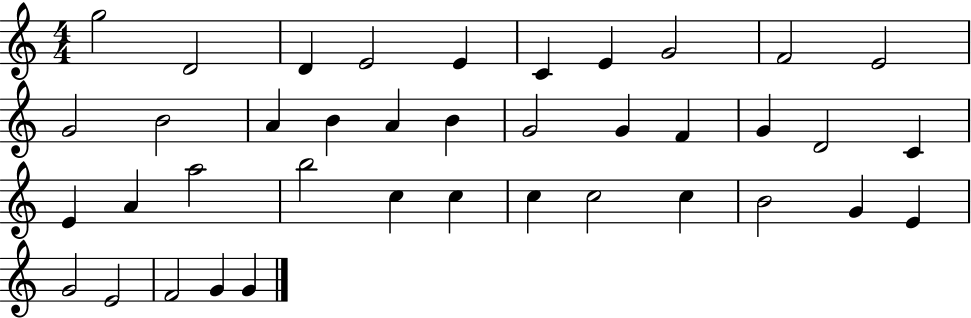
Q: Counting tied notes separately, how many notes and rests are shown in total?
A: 39